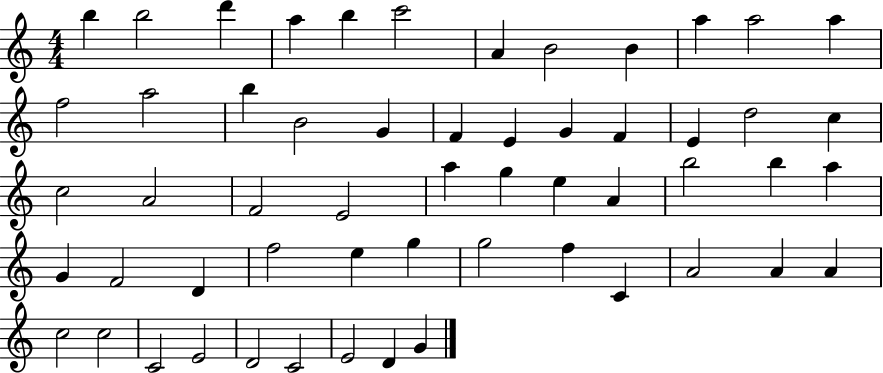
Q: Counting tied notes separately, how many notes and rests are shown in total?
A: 56